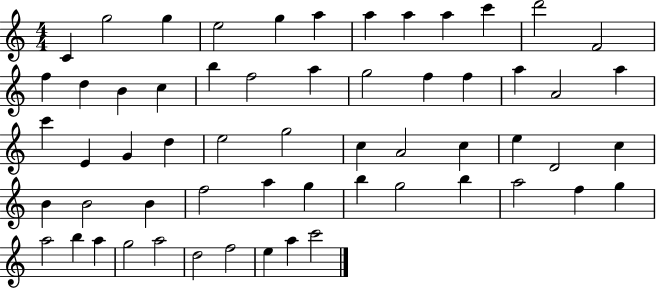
C4/q G5/h G5/q E5/h G5/q A5/q A5/q A5/q A5/q C6/q D6/h F4/h F5/q D5/q B4/q C5/q B5/q F5/h A5/q G5/h F5/q F5/q A5/q A4/h A5/q C6/q E4/q G4/q D5/q E5/h G5/h C5/q A4/h C5/q E5/q D4/h C5/q B4/q B4/h B4/q F5/h A5/q G5/q B5/q G5/h B5/q A5/h F5/q G5/q A5/h B5/q A5/q G5/h A5/h D5/h F5/h E5/q A5/q C6/h